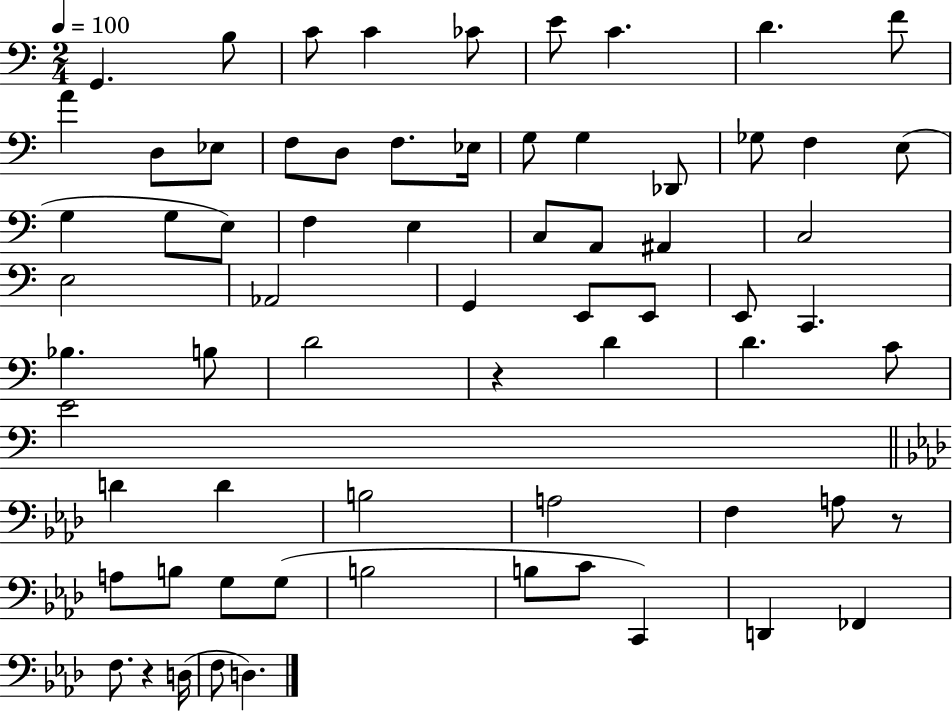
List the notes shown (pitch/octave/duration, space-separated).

G2/q. B3/e C4/e C4/q Cb4/e E4/e C4/q. D4/q. F4/e A4/q D3/e Eb3/e F3/e D3/e F3/e. Eb3/s G3/e G3/q Db2/e Gb3/e F3/q E3/e G3/q G3/e E3/e F3/q E3/q C3/e A2/e A#2/q C3/h E3/h Ab2/h G2/q E2/e E2/e E2/e C2/q. Bb3/q. B3/e D4/h R/q D4/q D4/q. C4/e E4/h D4/q D4/q B3/h A3/h F3/q A3/e R/e A3/e B3/e G3/e G3/e B3/h B3/e C4/e C2/q D2/q Fb2/q F3/e. R/q D3/s F3/e D3/q.